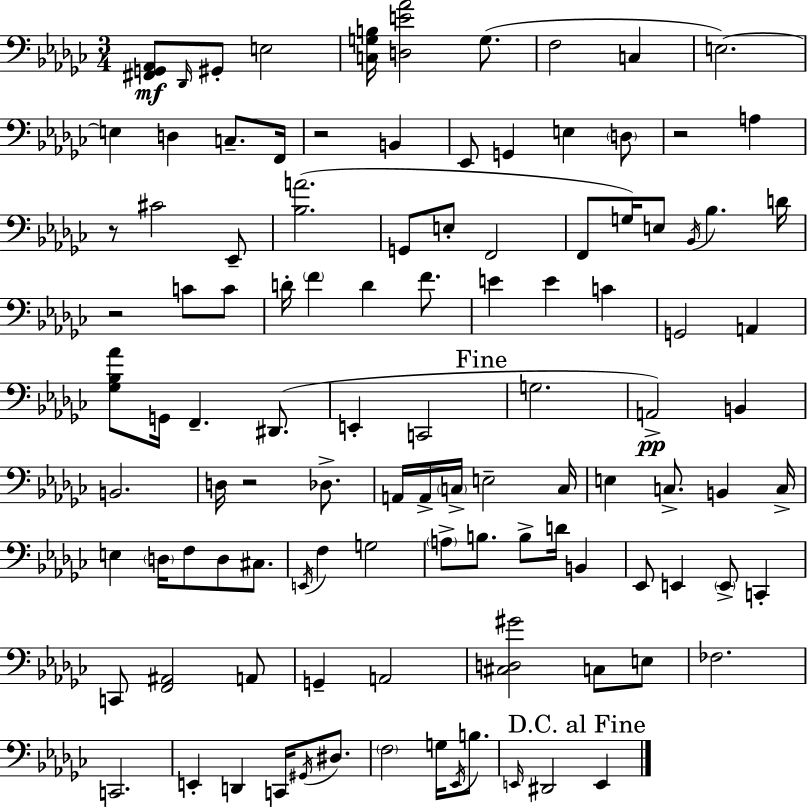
[F#2,G2,Ab2]/e {Db2/s} G#2/e E3/h [C3,G3,B3]/s [D3,E4,Ab4]/h G3/e. F3/h C3/q E3/h. E3/q D3/q C3/e. F2/s R/h B2/q Eb2/e G2/q E3/q D3/e R/h A3/q R/e C#4/h Eb2/e [Bb3,A4]/h. G2/e E3/e F2/h F2/e G3/s E3/e {Bb2/s} Bb3/q. D4/s R/h C4/e C4/e D4/s F4/q D4/q F4/e. E4/q E4/q C4/q G2/h A2/q [Gb3,Bb3,Ab4]/e G2/s F2/q. D#2/e. E2/q C2/h G3/h. A2/h B2/q B2/h. D3/s R/h Db3/e. A2/s A2/s C3/s E3/h C3/s E3/q C3/e. B2/q C3/s E3/q D3/s F3/e D3/e C#3/e. {E2/s} F3/q G3/h A3/e B3/e. B3/e D4/s B2/q Eb2/e E2/q E2/e C2/q C2/e [F2,A#2]/h A2/e G2/q A2/h [C#3,D3,G#4]/h C3/e E3/e Fb3/h. C2/h. E2/q D2/q C2/s {G#2/s} D#3/e. F3/h G3/s {Eb2/s} B3/e. {E2/s} D#2/h E2/q